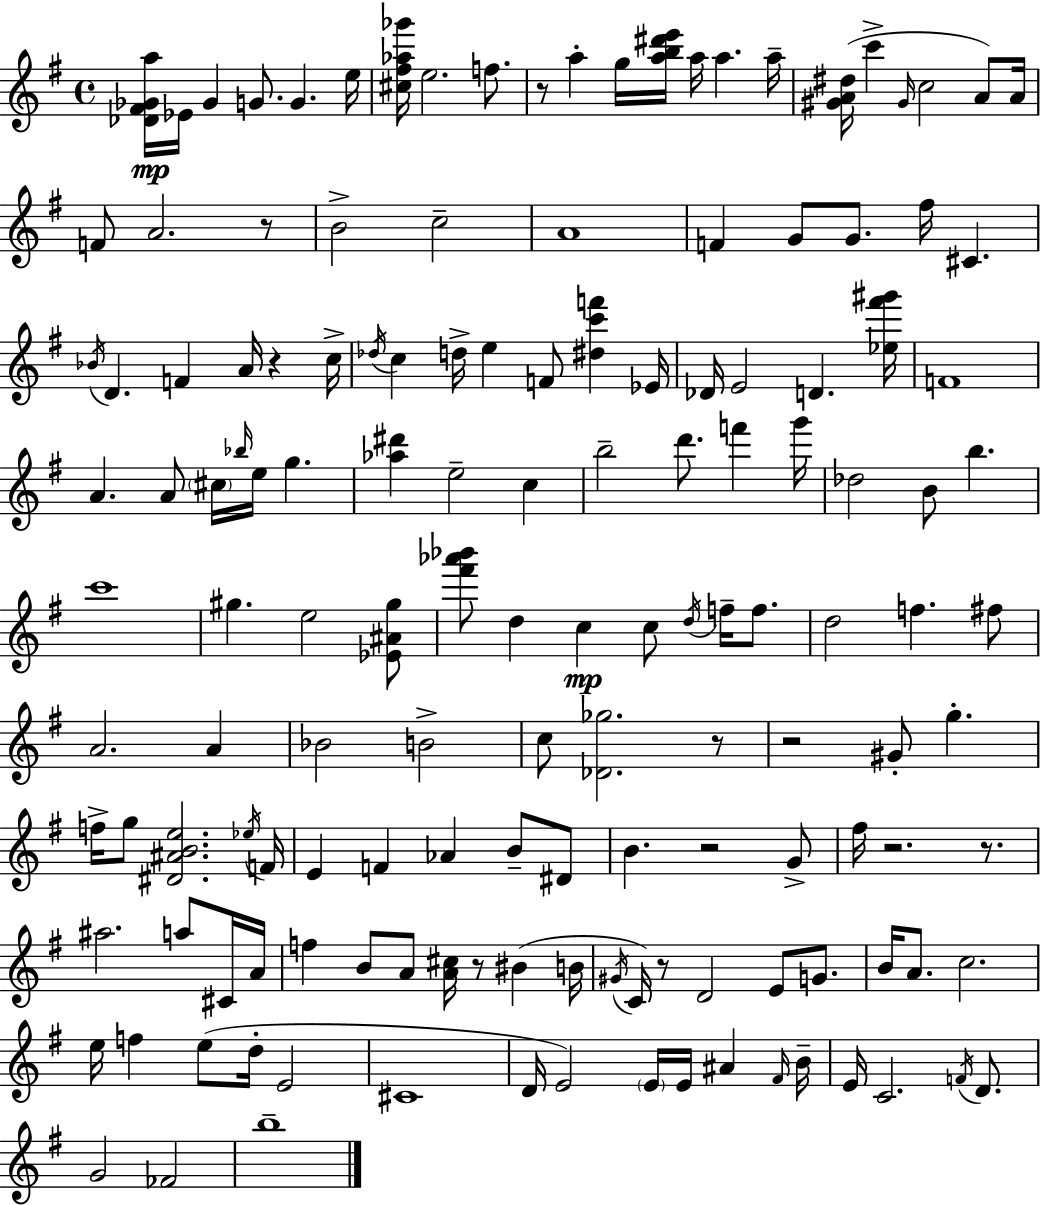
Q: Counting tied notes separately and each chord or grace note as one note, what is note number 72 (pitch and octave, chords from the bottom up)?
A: C5